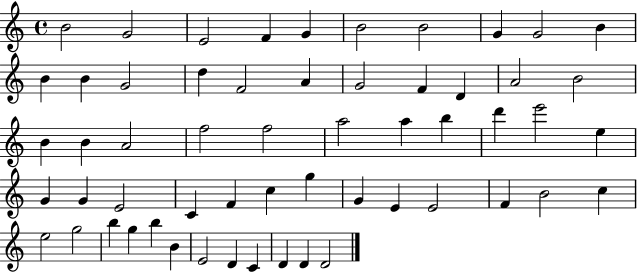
{
  \clef treble
  \time 4/4
  \defaultTimeSignature
  \key c \major
  b'2 g'2 | e'2 f'4 g'4 | b'2 b'2 | g'4 g'2 b'4 | \break b'4 b'4 g'2 | d''4 f'2 a'4 | g'2 f'4 d'4 | a'2 b'2 | \break b'4 b'4 a'2 | f''2 f''2 | a''2 a''4 b''4 | d'''4 e'''2 e''4 | \break g'4 g'4 e'2 | c'4 f'4 c''4 g''4 | g'4 e'4 e'2 | f'4 b'2 c''4 | \break e''2 g''2 | b''4 g''4 b''4 b'4 | e'2 d'4 c'4 | d'4 d'4 d'2 | \break \bar "|."
}